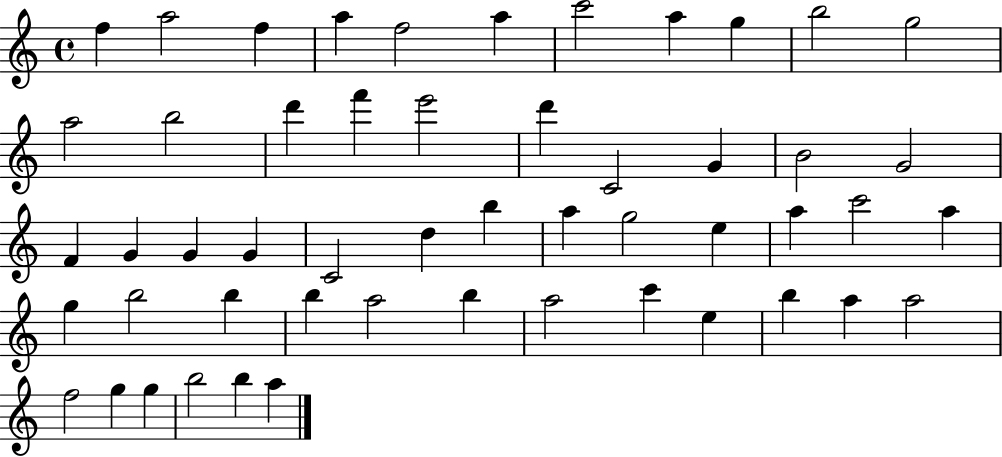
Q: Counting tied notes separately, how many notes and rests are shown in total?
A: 52